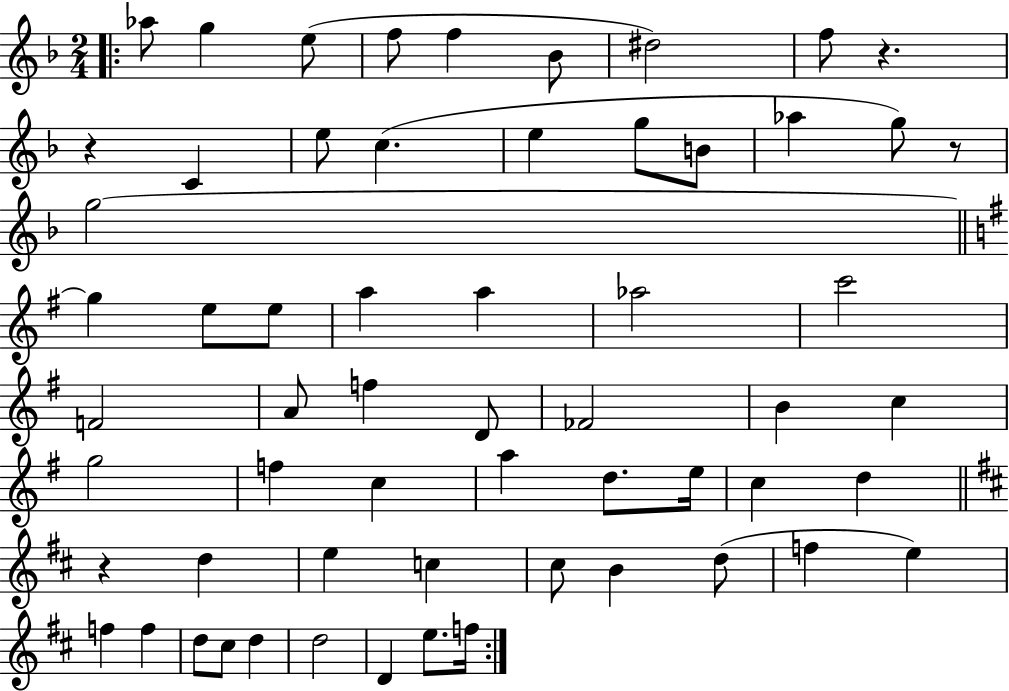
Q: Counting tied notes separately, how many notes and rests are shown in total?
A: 60